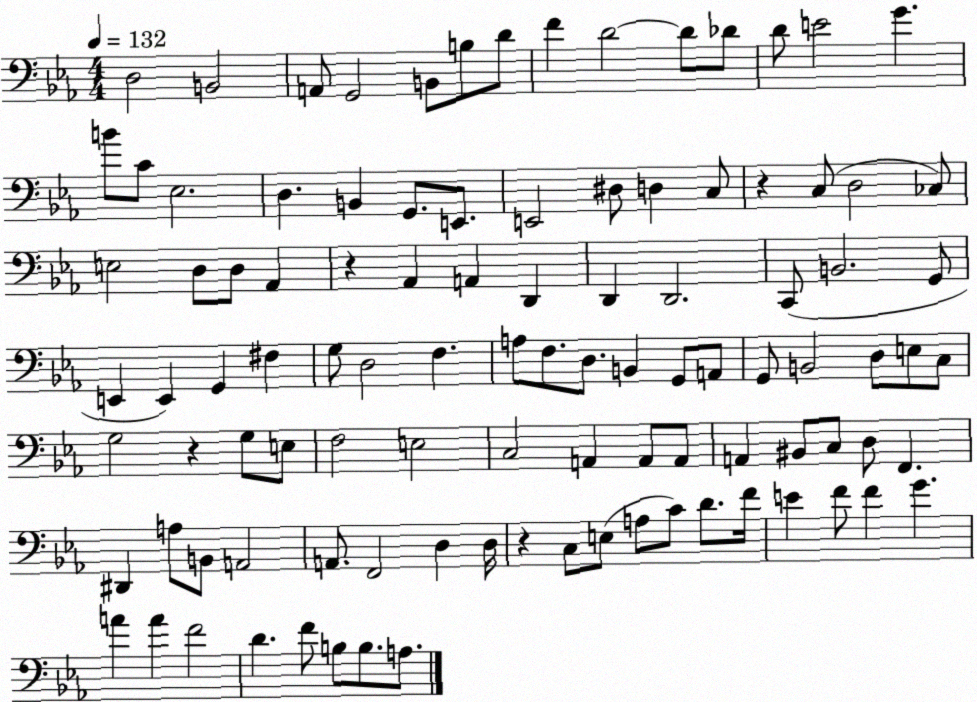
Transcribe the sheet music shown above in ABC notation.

X:1
T:
M:4/4
L:1/8
Q:1/4=132
K:Eb clef=bass
D,4 =B,,4 | =A,, G,,4 =B,, =B, D | F2 D4- D _D | D =E4 G3 |
=B C E,6 | D,3 =B,,2 G,,3/2 =E,,3/2 | =E,,4 ^D, =D,2 C, | z2 (C, D,4 _C,) |
=E,4 D, D, A,,2 | z2 A,,2 =A,,2 D,,2 | D,,2 D,,6 | (C,, =B,,6 G,, |
=E,,2 =E,,2) G,,2 ^F,2 | G, D,4 F,3 | =A, F,3/2 D,3/2 =B,,2 G,, =A,, | G,, =B,,4 D, =E, C, |
G,4 z2 G, =E, | F,4 =E,4 | C,4 =A,,2 =A,, =A,, | =A,,2 ^B,, C, D, F,,3 |
^D,,2 =A, =B,, =A,,4 | =A,,3/2 F,,4 D,2 D,/2 | z2 C, (=E, =A, C) D3/2 F/2 | =E2 F F2 G3 |
=A2 =A2 F4 | D3 F =B, =B,3/2 =A,3/2 |]